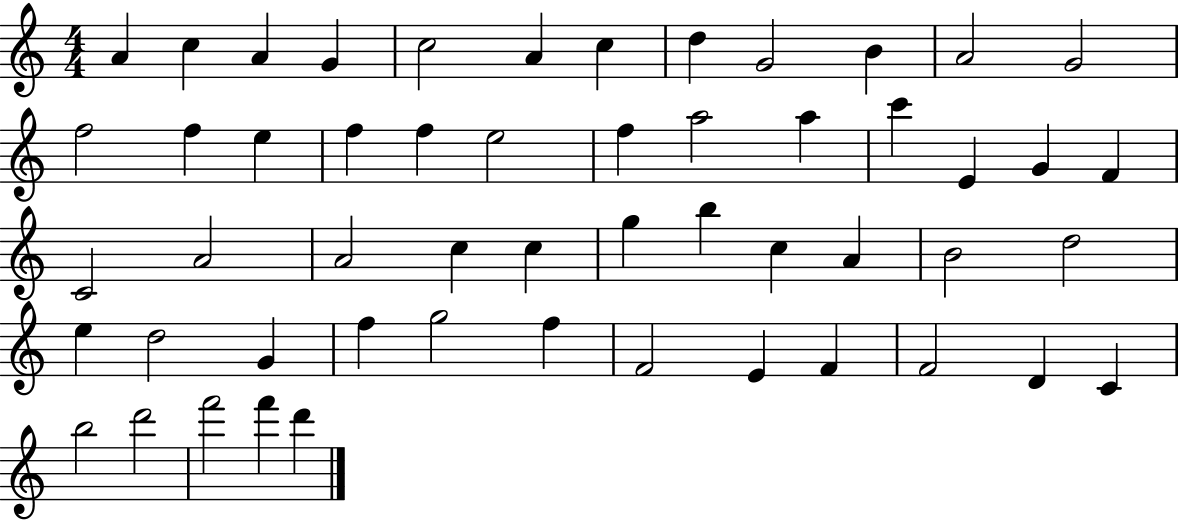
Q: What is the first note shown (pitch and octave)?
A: A4